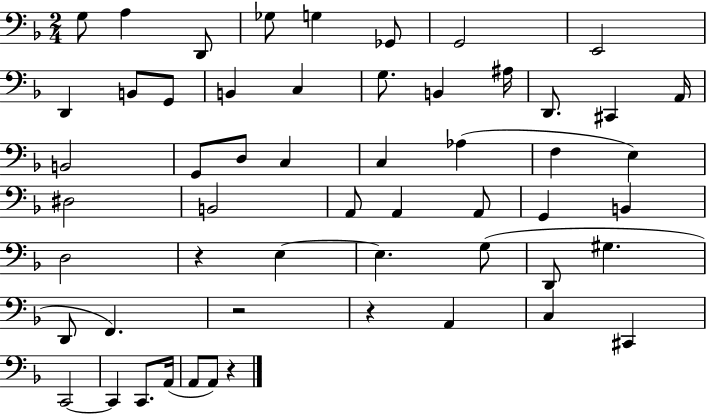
{
  \clef bass
  \numericTimeSignature
  \time 2/4
  \key f \major
  g8 a4 d,8 | ges8 g4 ges,8 | g,2 | e,2 | \break d,4 b,8 g,8 | b,4 c4 | g8. b,4 ais16 | d,8. cis,4 a,16 | \break b,2 | g,8 d8 c4 | c4 aes4( | f4 e4) | \break dis2 | b,2 | a,8 a,4 a,8 | g,4 b,4 | \break d2 | r4 e4~ | e4. g8( | d,8 gis4. | \break d,8 f,4.) | r2 | r4 a,4 | c4 cis,4 | \break c,2~ | c,4 c,8. a,16( | a,8 a,8) r4 | \bar "|."
}